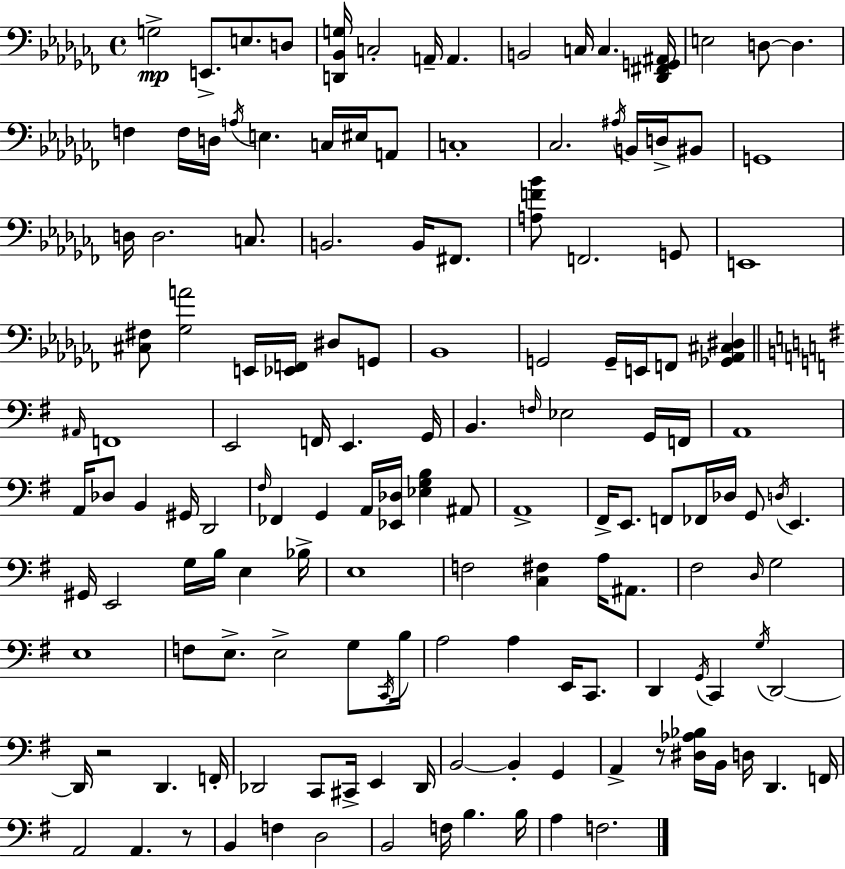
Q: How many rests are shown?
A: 3